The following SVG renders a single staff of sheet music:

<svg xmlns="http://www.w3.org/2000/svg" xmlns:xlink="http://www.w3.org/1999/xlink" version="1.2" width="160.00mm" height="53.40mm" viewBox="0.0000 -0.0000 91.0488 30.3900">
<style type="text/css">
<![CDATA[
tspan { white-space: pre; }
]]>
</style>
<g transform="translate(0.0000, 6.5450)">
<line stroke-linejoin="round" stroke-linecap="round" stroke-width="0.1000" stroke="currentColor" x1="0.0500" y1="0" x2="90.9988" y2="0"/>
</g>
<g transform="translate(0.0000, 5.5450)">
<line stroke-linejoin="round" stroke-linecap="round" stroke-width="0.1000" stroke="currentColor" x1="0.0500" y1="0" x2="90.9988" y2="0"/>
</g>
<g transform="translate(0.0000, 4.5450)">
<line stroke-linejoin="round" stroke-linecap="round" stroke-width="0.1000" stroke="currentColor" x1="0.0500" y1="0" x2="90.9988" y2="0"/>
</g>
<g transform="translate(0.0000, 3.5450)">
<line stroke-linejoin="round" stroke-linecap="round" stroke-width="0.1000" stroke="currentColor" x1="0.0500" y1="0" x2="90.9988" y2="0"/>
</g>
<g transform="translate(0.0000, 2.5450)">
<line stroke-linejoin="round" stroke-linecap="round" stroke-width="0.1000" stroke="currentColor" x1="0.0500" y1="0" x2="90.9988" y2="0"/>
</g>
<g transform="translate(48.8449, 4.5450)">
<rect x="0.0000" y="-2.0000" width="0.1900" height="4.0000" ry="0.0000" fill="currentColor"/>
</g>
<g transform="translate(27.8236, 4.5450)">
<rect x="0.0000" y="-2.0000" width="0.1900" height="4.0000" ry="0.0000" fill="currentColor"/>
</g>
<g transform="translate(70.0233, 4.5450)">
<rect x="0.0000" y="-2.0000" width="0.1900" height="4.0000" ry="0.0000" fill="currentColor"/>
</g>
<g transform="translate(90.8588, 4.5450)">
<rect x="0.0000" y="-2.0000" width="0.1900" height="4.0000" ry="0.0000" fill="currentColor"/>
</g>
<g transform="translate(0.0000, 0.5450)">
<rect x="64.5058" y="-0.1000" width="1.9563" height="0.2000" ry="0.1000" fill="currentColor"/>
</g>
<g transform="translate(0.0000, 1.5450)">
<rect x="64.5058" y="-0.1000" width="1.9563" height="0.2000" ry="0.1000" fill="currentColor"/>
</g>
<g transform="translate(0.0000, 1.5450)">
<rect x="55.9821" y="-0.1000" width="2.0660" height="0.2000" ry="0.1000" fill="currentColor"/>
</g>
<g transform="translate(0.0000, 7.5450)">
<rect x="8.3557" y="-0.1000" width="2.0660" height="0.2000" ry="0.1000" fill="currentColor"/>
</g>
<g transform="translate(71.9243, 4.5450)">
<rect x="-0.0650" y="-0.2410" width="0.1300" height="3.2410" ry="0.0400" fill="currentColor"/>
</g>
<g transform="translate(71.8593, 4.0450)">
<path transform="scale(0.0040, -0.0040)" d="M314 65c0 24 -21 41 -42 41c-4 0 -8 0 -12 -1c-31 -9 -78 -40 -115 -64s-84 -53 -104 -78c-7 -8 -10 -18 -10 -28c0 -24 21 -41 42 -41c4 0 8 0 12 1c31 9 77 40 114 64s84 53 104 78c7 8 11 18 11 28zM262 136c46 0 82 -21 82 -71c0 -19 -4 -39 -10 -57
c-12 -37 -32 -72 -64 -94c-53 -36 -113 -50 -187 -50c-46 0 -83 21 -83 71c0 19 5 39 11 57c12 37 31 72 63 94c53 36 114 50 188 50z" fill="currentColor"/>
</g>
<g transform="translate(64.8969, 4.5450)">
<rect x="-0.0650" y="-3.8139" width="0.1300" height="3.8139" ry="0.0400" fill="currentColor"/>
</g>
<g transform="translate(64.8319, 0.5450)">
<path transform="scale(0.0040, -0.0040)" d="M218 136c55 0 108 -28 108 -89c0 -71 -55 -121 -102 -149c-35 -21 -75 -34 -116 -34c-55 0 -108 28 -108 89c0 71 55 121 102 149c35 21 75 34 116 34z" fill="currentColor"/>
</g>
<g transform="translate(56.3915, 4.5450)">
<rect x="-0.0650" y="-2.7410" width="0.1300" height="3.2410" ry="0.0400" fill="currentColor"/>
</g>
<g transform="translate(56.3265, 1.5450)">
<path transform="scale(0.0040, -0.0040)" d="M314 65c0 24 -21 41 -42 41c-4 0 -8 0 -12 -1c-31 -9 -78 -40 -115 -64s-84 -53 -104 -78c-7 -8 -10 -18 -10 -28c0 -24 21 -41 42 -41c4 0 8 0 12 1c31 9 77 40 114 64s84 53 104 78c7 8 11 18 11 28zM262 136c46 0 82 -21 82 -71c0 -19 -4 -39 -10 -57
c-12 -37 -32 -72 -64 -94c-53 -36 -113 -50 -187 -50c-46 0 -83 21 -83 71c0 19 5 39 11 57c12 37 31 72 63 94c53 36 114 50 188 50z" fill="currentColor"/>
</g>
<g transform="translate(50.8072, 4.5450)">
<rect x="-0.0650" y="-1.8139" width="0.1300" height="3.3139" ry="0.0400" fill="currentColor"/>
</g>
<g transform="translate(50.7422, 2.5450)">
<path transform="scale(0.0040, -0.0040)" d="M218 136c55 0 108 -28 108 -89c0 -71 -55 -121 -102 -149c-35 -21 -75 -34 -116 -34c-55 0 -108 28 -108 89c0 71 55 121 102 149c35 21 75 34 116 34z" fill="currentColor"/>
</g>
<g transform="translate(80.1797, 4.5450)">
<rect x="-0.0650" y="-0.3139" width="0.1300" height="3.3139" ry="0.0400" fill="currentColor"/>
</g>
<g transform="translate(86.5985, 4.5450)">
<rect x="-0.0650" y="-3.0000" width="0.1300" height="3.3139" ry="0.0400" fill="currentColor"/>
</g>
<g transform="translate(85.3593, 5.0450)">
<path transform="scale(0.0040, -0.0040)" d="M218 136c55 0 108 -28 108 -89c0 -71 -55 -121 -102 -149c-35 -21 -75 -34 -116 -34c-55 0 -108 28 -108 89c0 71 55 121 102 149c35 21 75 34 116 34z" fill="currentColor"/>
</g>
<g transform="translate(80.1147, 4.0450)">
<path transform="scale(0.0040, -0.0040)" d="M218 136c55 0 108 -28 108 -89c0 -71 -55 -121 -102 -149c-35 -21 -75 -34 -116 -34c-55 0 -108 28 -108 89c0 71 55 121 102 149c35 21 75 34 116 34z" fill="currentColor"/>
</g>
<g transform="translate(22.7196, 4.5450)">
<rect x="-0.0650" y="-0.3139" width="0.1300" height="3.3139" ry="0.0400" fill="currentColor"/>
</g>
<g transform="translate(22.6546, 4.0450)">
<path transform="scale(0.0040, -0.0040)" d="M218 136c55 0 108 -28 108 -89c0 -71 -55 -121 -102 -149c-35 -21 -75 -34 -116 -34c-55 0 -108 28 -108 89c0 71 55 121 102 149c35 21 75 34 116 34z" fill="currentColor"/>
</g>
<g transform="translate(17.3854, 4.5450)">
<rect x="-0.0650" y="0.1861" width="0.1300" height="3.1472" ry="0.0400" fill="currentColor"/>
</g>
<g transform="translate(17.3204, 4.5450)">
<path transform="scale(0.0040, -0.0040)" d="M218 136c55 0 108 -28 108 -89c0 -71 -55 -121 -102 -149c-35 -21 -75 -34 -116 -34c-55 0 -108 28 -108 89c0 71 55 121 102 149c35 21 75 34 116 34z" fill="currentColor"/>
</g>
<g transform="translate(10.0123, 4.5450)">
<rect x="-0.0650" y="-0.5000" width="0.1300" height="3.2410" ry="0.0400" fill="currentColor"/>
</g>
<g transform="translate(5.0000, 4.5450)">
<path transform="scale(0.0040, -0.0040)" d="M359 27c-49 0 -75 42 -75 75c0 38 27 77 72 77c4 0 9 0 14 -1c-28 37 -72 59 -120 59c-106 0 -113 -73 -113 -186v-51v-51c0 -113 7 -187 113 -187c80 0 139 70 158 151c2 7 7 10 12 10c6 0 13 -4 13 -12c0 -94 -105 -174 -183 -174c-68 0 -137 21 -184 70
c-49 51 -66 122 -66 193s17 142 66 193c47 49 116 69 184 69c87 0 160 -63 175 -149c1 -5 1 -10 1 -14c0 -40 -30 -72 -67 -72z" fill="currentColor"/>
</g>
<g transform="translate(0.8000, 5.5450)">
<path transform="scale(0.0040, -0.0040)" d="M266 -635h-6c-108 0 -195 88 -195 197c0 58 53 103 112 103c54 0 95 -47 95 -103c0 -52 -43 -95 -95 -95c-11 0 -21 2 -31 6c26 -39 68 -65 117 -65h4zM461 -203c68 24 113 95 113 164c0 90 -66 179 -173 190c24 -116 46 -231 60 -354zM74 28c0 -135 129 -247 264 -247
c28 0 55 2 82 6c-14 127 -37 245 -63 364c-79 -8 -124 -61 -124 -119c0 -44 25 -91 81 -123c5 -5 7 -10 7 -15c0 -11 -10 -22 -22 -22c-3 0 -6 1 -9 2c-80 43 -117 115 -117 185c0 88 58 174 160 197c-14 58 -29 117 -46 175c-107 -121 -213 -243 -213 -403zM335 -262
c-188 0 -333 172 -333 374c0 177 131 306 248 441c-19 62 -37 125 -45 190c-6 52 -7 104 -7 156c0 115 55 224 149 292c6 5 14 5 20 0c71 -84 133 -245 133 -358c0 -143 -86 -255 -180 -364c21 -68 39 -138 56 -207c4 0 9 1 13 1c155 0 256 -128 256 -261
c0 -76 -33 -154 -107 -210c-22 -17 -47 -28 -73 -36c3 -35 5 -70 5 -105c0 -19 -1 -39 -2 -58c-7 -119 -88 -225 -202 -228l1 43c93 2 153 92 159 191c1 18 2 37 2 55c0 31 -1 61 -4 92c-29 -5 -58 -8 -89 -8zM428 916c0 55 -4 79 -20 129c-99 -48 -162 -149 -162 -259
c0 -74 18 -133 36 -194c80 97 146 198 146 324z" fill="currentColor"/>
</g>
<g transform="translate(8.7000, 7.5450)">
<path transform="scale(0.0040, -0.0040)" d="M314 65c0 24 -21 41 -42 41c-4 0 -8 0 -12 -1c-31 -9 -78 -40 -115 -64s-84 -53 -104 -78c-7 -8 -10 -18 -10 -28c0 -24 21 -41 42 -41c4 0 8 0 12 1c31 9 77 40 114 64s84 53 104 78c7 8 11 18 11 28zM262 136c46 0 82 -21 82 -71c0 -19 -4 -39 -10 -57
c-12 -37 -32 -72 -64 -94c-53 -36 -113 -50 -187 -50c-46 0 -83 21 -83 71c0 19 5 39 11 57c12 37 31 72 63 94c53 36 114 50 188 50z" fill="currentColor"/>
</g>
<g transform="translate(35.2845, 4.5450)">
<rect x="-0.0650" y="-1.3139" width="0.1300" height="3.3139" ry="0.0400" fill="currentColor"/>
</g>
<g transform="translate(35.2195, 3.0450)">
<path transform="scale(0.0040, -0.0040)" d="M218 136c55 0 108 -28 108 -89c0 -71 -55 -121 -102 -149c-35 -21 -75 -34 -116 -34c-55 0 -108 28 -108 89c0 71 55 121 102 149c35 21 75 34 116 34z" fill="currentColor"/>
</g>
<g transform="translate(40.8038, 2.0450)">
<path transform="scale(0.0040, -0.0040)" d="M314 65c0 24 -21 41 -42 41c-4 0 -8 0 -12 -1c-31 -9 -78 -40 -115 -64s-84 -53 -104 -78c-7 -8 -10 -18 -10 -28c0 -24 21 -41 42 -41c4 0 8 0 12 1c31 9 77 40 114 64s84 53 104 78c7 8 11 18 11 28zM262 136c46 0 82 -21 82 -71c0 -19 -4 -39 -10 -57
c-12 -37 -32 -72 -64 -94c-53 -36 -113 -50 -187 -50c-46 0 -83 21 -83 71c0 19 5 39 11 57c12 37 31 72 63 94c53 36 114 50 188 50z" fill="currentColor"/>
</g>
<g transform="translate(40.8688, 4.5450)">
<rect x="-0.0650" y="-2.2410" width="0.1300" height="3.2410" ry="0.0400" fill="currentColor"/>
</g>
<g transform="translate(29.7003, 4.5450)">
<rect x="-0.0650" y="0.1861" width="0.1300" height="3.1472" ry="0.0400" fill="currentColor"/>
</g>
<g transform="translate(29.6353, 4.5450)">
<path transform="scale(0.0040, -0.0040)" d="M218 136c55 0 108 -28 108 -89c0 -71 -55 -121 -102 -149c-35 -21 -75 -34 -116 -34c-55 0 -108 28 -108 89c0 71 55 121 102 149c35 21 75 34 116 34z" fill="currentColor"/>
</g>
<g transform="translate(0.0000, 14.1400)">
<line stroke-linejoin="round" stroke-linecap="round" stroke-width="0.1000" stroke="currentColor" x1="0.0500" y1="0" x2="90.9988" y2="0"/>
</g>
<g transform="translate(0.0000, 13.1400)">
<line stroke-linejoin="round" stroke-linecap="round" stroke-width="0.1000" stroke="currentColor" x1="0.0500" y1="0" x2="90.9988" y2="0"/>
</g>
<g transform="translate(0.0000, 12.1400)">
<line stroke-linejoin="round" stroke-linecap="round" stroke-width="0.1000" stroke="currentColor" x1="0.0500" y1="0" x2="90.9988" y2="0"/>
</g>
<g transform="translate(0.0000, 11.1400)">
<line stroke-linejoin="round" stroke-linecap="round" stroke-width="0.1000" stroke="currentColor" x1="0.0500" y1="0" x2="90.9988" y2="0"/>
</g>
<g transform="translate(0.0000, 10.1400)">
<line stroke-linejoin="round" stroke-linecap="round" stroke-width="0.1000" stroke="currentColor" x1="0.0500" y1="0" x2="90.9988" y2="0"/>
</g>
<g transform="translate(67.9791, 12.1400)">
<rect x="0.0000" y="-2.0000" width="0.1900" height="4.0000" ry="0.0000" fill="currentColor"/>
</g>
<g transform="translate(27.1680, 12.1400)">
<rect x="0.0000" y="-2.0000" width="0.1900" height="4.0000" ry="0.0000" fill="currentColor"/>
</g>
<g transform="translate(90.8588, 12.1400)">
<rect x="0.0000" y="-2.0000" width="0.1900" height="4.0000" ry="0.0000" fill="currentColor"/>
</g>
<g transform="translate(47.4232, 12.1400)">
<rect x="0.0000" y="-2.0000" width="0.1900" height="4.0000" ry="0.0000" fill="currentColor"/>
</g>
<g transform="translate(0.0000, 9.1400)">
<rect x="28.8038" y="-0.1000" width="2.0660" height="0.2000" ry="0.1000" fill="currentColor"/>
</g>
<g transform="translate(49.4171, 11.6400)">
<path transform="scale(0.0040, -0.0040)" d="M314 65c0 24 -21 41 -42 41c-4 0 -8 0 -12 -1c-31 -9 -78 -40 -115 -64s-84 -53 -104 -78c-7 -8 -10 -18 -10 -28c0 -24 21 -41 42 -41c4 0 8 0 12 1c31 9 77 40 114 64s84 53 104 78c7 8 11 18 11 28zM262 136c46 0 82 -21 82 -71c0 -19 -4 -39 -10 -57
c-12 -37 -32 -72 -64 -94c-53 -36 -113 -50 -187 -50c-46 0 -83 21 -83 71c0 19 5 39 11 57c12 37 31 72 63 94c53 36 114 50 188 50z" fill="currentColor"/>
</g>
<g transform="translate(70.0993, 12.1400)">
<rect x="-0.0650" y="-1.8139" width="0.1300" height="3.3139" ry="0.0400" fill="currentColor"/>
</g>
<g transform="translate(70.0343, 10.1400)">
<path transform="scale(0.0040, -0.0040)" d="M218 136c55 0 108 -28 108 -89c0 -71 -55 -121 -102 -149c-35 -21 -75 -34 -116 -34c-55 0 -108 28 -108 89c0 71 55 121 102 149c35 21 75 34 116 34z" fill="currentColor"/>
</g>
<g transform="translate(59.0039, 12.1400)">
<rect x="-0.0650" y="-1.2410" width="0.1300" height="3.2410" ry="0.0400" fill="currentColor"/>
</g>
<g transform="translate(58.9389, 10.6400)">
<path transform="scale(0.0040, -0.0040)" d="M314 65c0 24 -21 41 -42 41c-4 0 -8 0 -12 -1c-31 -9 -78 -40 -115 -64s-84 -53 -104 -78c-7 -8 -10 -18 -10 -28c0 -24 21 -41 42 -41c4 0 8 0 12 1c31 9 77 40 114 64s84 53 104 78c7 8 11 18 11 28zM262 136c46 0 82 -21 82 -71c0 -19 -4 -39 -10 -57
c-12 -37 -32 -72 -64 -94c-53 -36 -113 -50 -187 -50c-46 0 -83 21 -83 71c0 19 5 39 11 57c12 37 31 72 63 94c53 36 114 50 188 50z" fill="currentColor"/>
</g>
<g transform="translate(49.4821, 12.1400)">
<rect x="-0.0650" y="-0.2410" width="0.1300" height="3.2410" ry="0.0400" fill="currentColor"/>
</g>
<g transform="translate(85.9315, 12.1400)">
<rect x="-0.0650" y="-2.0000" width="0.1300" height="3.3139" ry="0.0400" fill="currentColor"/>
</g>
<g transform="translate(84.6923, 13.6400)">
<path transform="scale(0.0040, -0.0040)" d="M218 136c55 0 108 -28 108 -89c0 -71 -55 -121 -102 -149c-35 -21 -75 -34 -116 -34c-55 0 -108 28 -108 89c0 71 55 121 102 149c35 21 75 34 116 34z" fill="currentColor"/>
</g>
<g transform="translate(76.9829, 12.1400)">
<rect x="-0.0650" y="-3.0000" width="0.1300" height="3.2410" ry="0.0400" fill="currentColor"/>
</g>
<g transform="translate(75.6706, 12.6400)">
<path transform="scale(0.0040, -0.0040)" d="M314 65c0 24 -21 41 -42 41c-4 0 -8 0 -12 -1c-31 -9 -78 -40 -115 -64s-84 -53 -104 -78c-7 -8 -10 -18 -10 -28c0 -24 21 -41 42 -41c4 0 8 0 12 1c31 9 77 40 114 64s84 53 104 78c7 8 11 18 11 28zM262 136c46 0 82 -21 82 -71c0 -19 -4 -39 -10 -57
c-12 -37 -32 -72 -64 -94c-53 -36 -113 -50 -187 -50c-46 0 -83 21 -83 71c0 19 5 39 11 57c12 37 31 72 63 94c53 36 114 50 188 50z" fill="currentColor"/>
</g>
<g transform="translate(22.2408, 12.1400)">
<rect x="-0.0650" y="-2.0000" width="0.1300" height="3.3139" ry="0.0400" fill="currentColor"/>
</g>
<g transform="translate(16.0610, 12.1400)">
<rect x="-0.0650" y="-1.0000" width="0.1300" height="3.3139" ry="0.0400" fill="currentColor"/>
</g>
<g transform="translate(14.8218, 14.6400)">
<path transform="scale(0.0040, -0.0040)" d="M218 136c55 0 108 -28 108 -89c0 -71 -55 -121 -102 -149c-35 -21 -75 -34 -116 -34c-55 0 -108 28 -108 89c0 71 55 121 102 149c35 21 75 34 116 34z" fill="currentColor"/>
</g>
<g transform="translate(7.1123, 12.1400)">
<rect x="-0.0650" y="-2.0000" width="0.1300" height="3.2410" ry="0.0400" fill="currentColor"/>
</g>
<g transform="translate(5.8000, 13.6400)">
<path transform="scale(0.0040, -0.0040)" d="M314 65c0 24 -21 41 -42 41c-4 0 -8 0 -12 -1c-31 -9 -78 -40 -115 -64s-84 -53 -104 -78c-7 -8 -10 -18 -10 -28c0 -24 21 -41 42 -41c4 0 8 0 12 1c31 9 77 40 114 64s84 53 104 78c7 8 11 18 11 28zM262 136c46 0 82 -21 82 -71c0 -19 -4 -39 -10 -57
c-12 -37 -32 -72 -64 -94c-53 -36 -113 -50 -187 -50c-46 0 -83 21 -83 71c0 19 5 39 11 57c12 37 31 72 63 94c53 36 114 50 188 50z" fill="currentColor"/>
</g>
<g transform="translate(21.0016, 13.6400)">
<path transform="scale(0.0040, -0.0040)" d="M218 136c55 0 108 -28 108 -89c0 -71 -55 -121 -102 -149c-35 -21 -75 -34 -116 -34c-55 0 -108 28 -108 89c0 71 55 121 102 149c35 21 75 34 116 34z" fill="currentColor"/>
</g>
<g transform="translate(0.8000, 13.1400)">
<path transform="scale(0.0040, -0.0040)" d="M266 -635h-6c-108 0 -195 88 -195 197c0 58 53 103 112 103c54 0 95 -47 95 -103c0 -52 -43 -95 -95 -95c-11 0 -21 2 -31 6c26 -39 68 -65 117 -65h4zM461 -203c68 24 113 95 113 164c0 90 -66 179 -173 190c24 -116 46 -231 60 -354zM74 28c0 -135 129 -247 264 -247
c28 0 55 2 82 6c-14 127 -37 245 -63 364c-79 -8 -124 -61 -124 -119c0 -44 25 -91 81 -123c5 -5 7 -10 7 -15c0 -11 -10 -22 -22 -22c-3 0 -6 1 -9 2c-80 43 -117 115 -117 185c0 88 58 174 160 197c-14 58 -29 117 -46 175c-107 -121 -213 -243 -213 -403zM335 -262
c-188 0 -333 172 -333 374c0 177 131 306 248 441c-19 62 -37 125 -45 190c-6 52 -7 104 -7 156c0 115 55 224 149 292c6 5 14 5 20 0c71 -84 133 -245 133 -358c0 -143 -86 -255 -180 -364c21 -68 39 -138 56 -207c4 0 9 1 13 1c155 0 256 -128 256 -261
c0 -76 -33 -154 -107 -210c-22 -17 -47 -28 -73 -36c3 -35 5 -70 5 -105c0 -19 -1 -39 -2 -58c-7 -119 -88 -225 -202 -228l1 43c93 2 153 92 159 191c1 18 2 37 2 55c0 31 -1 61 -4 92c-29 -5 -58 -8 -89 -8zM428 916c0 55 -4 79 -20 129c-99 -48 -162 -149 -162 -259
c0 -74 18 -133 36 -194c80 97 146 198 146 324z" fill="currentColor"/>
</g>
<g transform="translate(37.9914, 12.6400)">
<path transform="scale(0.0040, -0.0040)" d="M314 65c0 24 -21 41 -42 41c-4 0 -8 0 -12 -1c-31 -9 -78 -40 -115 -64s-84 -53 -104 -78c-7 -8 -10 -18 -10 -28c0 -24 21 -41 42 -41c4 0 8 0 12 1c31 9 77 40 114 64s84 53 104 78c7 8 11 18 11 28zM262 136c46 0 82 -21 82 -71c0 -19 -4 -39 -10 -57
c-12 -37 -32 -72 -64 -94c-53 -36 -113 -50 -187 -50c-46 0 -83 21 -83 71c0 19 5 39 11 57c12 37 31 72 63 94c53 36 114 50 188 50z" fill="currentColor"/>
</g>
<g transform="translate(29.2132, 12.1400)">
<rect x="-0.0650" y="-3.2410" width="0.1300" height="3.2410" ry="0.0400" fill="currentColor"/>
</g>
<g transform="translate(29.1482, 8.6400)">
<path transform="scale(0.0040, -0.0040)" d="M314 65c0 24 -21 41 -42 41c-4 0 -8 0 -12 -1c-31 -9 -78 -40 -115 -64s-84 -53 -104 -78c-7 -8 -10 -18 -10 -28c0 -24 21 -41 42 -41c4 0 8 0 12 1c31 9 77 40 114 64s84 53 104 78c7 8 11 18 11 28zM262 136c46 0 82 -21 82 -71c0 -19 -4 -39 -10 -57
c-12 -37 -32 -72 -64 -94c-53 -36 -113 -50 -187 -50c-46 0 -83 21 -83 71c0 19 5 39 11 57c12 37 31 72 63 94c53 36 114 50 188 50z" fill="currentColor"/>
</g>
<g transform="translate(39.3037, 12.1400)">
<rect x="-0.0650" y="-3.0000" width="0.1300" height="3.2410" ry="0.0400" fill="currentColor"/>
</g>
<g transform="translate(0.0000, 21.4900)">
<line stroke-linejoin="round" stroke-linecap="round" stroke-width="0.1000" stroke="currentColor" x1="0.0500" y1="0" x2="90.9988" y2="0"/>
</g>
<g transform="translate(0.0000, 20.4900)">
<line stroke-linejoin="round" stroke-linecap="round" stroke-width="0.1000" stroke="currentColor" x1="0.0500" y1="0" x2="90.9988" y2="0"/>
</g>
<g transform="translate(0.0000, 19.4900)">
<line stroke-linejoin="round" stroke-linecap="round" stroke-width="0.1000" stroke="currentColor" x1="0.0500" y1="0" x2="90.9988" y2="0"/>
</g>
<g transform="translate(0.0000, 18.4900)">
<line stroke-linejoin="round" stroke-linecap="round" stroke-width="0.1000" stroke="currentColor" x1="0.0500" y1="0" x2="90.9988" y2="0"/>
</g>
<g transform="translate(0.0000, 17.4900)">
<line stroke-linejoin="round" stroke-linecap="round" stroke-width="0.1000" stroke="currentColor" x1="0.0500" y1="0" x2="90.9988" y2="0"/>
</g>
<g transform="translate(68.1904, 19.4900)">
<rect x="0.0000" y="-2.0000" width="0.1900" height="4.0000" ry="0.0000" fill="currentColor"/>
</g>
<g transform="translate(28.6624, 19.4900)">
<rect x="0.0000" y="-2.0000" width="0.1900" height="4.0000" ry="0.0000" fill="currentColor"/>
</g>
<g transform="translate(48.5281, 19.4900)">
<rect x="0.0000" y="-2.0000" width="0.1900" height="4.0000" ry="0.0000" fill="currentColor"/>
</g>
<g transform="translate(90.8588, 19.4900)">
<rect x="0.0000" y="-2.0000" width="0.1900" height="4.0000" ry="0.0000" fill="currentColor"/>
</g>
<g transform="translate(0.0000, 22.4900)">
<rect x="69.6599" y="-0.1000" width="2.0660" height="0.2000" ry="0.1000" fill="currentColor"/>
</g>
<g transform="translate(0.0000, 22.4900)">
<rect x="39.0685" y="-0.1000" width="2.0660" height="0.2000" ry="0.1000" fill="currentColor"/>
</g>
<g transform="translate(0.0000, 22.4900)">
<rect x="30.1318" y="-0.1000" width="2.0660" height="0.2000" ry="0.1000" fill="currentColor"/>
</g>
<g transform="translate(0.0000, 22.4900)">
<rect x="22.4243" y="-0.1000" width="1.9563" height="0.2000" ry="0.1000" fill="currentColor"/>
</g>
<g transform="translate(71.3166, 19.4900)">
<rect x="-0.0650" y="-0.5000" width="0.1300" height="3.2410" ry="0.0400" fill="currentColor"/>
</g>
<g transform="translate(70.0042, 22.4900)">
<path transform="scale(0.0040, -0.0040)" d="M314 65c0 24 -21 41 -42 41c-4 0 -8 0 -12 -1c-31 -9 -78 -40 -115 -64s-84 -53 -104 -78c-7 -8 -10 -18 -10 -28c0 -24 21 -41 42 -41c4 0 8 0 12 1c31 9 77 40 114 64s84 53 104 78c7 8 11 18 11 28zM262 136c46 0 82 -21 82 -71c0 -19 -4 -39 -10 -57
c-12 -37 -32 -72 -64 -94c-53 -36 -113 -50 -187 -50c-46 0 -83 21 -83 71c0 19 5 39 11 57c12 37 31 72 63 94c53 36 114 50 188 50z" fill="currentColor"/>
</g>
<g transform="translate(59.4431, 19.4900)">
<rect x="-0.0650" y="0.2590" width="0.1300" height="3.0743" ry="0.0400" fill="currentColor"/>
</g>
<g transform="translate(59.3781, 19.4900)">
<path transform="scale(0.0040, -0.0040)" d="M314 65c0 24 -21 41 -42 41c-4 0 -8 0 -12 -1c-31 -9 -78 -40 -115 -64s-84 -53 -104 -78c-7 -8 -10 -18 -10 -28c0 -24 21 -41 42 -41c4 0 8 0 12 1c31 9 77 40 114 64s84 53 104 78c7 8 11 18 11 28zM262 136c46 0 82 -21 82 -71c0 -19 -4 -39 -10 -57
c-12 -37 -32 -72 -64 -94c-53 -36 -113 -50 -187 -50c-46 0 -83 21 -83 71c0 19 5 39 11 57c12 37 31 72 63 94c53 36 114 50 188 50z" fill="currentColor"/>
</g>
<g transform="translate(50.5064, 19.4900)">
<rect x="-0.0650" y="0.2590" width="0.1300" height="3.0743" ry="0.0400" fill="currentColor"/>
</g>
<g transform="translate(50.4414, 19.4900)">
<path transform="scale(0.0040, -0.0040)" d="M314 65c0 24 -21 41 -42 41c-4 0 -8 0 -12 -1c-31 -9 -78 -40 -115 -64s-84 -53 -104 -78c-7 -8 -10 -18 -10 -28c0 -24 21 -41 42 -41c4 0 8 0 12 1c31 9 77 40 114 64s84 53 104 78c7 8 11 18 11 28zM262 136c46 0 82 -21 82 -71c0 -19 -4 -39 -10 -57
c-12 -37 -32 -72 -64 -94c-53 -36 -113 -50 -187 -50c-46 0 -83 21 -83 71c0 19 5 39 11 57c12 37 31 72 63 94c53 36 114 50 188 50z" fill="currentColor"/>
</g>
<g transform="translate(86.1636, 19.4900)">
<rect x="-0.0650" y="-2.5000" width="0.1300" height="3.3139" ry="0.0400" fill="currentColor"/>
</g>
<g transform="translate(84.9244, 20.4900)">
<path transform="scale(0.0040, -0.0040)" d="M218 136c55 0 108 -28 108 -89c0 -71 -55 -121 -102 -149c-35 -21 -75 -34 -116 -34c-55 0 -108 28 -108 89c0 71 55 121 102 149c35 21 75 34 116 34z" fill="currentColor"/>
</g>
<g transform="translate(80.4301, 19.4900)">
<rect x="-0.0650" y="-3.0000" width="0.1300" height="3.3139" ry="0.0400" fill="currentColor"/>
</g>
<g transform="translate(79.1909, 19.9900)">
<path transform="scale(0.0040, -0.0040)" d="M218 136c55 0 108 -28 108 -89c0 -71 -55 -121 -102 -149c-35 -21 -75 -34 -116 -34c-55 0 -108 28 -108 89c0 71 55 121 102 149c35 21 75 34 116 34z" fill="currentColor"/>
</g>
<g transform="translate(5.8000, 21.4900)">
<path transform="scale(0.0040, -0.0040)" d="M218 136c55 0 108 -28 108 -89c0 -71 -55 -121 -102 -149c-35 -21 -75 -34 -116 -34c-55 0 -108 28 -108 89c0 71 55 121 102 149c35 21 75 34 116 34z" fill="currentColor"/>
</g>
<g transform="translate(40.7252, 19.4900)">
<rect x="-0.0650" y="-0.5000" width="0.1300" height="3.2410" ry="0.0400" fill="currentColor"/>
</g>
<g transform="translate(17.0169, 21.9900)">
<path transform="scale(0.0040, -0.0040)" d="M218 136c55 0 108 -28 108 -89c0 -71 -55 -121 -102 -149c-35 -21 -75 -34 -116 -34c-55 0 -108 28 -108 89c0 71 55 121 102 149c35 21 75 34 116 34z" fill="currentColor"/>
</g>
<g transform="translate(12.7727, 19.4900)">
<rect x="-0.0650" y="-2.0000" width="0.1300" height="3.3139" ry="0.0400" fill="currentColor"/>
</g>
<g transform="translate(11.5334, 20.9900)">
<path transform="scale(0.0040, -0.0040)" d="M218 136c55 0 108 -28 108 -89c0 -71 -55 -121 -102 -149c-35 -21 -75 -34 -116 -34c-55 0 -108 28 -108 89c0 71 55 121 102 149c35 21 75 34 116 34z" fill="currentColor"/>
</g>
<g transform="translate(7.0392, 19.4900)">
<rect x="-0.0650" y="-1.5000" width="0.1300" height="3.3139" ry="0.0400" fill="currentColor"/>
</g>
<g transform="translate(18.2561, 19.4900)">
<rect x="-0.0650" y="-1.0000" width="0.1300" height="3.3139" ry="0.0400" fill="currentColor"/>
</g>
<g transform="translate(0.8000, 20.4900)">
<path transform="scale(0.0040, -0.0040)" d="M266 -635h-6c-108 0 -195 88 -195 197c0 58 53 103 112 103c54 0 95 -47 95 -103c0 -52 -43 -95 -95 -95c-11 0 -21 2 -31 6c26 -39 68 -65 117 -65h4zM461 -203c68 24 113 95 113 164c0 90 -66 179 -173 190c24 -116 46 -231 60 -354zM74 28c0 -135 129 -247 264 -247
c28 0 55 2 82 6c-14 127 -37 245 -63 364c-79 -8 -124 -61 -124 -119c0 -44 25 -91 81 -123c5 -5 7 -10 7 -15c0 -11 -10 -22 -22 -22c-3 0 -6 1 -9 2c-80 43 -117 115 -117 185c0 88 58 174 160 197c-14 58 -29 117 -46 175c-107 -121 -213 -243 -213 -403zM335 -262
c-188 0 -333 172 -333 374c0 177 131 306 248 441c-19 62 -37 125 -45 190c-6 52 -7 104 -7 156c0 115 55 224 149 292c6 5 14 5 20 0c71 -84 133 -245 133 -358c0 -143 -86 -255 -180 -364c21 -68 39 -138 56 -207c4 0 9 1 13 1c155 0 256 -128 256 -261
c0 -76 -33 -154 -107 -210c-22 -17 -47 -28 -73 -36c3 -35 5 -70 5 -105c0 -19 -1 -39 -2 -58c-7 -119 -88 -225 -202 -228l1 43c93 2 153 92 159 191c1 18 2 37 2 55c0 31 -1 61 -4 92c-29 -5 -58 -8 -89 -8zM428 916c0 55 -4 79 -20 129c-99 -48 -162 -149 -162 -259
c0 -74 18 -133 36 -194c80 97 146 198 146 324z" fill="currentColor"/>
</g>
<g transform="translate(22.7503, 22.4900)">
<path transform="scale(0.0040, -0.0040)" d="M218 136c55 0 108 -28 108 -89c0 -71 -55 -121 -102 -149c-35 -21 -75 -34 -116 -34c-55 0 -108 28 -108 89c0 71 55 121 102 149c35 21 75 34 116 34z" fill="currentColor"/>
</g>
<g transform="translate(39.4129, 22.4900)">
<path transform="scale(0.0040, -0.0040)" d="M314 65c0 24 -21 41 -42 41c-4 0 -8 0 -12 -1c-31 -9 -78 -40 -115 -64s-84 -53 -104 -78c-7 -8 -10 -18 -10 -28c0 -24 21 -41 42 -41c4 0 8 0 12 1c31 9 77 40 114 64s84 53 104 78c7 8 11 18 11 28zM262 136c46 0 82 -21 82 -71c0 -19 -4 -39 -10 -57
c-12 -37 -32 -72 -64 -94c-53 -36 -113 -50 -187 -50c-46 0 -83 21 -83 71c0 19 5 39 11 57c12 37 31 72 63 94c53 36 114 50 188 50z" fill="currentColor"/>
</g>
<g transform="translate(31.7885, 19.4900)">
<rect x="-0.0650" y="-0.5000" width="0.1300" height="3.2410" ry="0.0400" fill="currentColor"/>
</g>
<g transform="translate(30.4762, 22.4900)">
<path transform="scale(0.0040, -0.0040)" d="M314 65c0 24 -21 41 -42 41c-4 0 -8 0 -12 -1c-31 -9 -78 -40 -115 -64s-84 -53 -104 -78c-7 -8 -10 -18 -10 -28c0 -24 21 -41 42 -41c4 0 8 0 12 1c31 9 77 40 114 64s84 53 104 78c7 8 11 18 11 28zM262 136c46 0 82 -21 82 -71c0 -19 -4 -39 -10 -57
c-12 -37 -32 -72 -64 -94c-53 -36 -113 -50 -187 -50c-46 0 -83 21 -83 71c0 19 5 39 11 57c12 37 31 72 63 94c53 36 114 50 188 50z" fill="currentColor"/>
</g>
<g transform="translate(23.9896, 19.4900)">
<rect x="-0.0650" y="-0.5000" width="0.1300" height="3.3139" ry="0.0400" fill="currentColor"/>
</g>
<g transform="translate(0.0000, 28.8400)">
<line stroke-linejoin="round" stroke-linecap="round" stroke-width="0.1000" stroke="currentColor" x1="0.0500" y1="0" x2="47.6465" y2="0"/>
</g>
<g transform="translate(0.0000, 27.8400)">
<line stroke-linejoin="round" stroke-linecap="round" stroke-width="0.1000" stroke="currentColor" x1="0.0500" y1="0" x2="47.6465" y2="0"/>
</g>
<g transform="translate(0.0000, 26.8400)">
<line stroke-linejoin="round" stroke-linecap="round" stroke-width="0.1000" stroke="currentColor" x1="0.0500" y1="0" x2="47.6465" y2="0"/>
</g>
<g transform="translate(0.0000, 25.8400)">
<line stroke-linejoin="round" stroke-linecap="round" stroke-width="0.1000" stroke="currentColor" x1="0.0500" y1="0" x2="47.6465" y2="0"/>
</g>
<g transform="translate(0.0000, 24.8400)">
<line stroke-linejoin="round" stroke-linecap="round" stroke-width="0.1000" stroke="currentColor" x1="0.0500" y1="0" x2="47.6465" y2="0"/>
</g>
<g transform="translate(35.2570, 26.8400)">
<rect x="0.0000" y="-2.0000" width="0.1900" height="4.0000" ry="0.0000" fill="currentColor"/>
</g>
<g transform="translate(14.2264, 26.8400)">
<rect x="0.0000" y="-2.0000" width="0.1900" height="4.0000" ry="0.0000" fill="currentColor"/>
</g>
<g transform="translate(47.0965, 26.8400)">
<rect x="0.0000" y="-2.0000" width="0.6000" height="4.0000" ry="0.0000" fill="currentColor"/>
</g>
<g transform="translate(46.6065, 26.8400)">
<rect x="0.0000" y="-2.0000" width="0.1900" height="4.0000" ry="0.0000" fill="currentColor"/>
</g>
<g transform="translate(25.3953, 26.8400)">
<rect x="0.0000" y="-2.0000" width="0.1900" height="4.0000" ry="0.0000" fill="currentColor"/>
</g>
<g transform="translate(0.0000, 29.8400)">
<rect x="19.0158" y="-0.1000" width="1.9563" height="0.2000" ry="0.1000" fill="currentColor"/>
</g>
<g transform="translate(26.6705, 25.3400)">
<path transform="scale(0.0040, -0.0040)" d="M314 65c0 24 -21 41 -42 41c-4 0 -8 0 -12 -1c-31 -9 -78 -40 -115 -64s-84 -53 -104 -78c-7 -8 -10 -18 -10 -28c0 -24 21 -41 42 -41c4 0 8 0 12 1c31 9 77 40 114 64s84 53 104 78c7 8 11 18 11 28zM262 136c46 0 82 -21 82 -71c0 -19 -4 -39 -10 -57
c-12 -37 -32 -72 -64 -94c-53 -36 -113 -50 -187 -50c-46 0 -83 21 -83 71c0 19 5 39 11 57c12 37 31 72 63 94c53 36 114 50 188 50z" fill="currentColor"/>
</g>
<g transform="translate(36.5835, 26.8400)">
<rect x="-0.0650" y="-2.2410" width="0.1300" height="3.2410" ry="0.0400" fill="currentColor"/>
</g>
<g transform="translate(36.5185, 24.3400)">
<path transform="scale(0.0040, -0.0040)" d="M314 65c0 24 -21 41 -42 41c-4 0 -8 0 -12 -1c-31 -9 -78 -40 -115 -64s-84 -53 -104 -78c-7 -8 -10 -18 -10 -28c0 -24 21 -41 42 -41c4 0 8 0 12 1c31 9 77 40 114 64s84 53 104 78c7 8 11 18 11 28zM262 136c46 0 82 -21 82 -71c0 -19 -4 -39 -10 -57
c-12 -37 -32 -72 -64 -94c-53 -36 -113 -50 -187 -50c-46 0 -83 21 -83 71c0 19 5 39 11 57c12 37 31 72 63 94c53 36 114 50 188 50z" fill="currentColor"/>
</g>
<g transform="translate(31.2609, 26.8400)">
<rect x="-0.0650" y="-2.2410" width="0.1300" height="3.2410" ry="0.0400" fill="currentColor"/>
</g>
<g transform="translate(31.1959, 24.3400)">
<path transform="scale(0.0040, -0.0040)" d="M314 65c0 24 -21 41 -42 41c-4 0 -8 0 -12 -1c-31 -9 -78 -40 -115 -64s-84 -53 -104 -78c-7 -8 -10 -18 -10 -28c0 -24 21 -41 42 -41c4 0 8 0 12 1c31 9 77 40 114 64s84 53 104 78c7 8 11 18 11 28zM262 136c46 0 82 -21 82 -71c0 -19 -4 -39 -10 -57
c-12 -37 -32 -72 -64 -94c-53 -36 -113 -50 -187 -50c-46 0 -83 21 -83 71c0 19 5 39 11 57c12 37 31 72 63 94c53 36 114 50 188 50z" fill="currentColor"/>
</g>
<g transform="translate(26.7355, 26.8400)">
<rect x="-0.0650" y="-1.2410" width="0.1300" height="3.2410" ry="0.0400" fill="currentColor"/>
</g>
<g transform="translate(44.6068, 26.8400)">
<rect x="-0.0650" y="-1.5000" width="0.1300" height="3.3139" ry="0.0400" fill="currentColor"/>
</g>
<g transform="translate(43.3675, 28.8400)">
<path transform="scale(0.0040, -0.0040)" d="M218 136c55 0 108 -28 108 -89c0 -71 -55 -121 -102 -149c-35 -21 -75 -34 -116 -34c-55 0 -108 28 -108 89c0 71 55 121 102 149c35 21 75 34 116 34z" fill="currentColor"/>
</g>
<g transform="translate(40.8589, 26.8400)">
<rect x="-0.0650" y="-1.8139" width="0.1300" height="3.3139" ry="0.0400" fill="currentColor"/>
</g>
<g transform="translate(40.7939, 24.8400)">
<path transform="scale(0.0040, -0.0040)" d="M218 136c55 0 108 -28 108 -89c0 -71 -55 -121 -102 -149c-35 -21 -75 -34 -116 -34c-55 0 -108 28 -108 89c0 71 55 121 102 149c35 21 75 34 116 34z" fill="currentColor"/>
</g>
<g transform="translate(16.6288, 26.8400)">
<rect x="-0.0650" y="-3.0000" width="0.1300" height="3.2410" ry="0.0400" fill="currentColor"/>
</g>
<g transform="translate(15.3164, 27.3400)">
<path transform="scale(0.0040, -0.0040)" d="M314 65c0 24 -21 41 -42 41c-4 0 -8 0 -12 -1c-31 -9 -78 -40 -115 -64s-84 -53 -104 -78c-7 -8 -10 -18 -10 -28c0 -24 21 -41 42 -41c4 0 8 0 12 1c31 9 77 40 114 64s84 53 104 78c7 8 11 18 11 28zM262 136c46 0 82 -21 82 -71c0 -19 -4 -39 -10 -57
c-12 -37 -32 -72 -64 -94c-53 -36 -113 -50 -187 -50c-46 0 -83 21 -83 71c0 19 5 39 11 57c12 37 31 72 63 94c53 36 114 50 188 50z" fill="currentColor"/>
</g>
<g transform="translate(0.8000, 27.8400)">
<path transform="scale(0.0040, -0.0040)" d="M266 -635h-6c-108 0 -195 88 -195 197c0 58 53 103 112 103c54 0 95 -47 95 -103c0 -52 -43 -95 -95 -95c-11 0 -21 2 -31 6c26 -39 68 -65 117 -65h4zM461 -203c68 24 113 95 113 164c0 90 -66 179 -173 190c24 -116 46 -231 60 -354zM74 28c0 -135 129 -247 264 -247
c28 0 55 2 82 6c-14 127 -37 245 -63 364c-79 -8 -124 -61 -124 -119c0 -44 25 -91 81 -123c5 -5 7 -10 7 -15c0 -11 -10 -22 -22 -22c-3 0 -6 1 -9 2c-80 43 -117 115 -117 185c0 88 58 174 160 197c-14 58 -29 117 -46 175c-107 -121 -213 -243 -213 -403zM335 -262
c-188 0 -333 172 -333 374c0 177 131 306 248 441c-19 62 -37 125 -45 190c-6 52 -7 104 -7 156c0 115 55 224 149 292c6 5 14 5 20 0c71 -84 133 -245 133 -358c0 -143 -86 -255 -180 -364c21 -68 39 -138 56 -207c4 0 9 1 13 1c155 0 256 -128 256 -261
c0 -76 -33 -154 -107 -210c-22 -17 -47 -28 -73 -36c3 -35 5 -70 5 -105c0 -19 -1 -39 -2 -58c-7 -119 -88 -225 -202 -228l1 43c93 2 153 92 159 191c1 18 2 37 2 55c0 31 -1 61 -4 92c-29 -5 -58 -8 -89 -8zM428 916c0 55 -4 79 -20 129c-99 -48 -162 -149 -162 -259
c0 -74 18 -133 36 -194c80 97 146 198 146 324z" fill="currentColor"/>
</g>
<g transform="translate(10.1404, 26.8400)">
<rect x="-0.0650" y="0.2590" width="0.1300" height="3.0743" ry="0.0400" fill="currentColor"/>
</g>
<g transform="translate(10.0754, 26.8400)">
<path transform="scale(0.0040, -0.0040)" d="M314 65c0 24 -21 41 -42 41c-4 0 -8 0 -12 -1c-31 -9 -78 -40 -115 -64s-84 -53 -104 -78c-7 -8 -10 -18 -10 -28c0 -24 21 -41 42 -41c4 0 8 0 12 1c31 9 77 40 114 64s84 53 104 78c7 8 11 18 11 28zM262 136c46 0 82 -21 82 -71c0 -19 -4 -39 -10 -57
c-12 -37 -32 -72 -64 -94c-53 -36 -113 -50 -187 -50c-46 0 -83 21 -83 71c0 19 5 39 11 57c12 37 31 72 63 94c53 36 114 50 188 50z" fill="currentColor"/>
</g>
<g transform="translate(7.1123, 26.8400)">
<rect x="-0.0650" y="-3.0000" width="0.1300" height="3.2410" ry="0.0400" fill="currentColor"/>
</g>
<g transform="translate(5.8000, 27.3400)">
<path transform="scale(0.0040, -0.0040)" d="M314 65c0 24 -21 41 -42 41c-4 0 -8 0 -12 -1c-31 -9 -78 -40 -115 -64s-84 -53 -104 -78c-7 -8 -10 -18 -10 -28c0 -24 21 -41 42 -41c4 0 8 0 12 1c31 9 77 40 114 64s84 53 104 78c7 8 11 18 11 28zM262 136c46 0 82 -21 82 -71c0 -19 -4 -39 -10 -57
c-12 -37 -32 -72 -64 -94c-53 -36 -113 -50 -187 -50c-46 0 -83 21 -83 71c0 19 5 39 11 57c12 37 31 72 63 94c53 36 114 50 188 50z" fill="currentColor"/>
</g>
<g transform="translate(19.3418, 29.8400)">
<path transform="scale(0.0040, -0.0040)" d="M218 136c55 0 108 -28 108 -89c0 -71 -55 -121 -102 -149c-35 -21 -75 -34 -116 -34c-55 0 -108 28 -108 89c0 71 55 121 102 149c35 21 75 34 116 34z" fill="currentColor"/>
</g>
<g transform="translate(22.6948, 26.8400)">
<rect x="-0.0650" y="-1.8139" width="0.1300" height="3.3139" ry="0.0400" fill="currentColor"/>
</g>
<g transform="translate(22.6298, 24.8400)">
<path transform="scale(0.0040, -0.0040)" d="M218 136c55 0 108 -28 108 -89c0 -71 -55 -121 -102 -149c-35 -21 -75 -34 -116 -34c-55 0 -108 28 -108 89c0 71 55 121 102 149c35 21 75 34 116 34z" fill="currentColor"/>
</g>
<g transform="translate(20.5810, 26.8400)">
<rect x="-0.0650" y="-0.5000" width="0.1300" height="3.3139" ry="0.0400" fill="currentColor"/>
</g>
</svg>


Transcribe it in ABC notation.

X:1
T:
M:C
L:1/8
K:C
C4 B2 c2 | B2 e2 g4 | f2 a4 c'2 | c4 c2 A2 |
F4 D2 F2 | b4 A4 | c4 e4 | f2 A4 F2 |
E2 F2 D2 C2 | C4 C4 | B4 B4 | C4 A2 G2 |
A4 B4 | A4 C2 f2 | e4 g4 | g4 f2 E2 |]